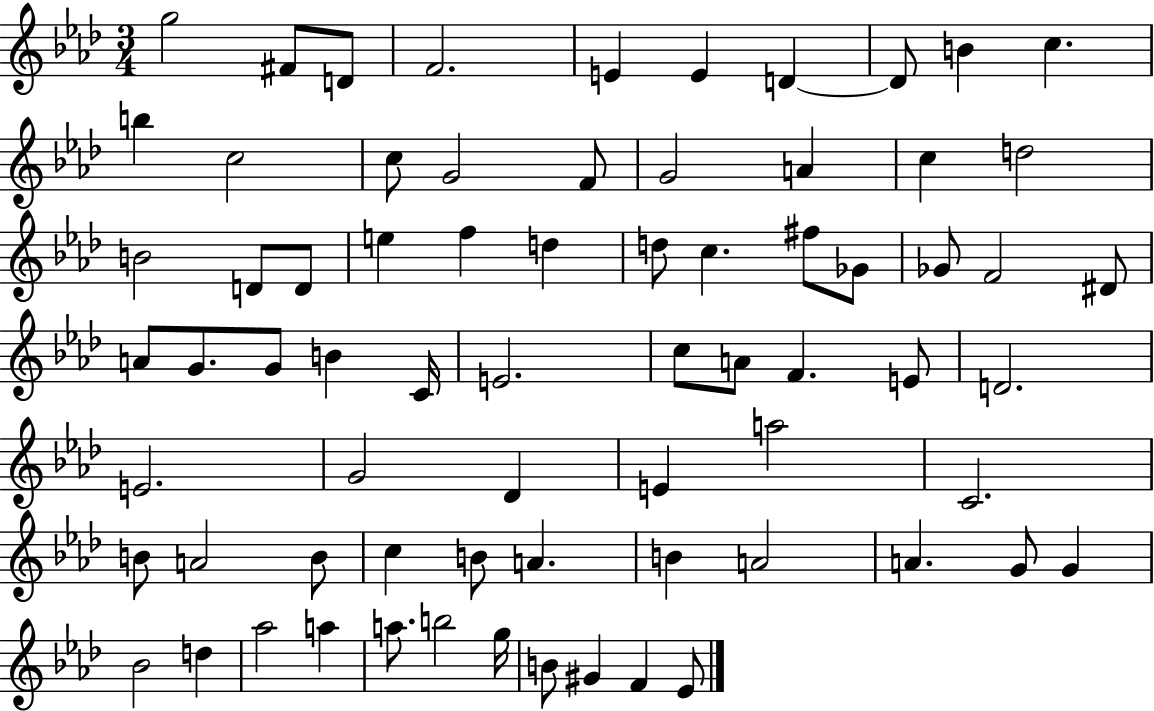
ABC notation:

X:1
T:
M:3/4
L:1/8
K:Ab
g4 ^F =D | F6 | =E2 =E2 =D2- | =D =B2 c3 |
=b2 c4 | c G4 F | G4 =A2 | c2 =d4 |
=B4 =D =D | =e2 f2 =d2 | =d c3 ^f _G | _G F4 ^D |
=A G3/2 G =B2 C/2 | =E6 | c =A F3 =E | =D6 |
=E6 | G4 D2 | =E2 =a4 | C6 |
=B =A4 =B | c2 =B =A3 | =B2 =A4 | =A3 G G2 |
B4 =d2 | a4 =a2 | =a3/2 =b4 g/2 | =B ^G2 F2 E |]